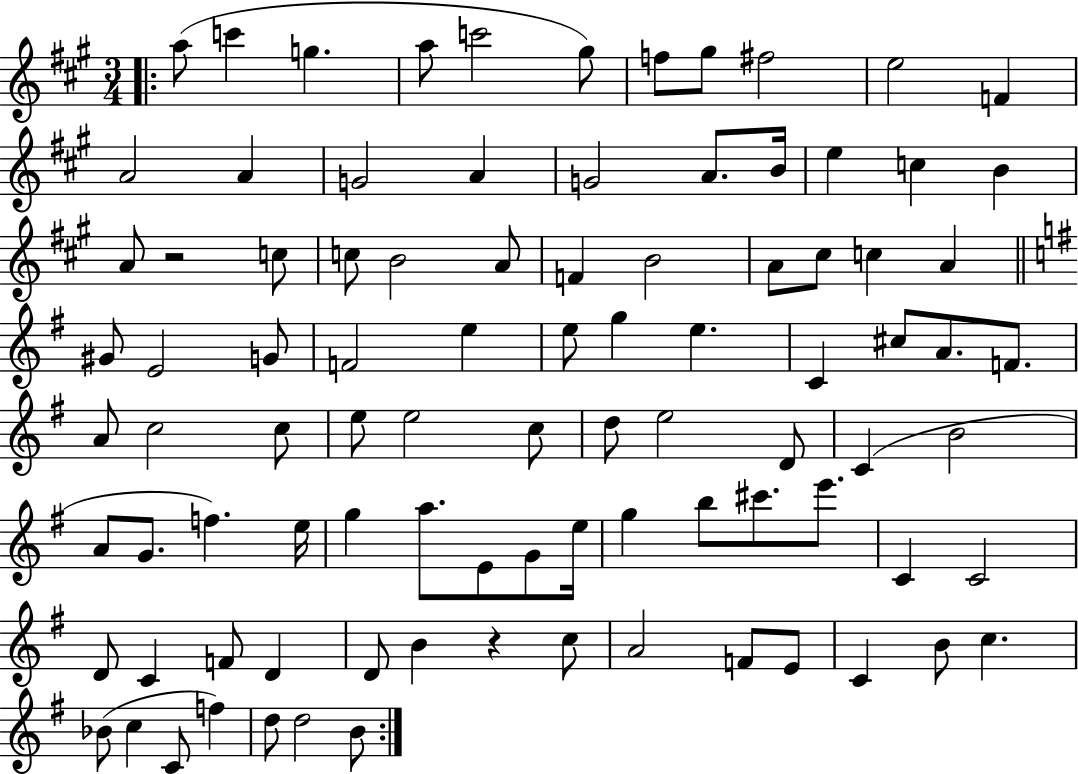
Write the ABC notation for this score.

X:1
T:
M:3/4
L:1/8
K:A
|: (a =c'2 =g3 | a =c'4 g) | =f g ^f4 | e4 =F2 |
A4 A2 | =G4 A2 | =G4 A3/2 B/2 | e2 =c2 B2 |
A z4 =c | =c B4 A | =F2 B4 | A c =c2 A2 ||
K:Em
^G E4 =G | =F4 e2 | e g2 e3 | C2 ^c A3/2 =F3/2 |
A c4 c | e e4 c | d e4 D | (C2 B4 |
A G3/2 =f3) e/2 | g2 a3/2 E G e/2 | g2 b ^c'3/2 e'3/2 | C2 C4 |
D C2 =F D2 | D B2 z2 c | A4 =F E | C2 B c3 |
(_B c2 C =f2) | d d4 B :|